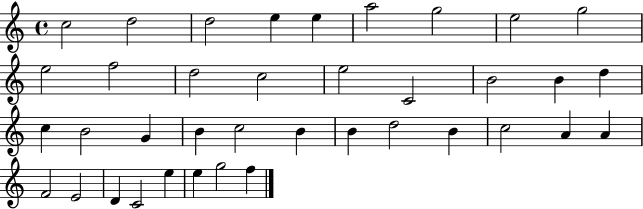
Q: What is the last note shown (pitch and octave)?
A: F5